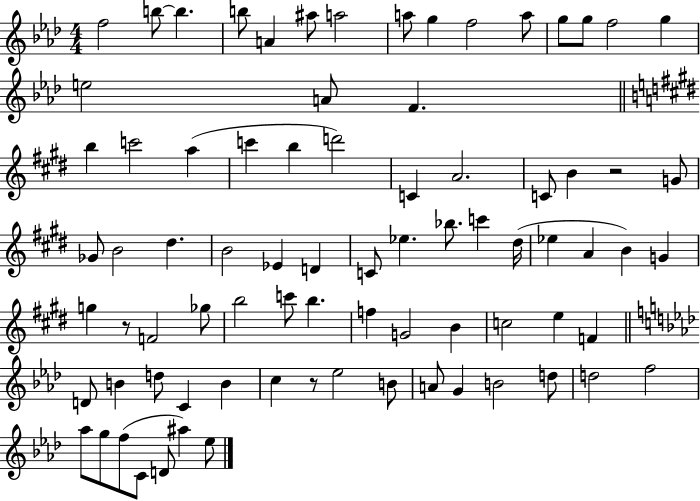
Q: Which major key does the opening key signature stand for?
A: Ab major